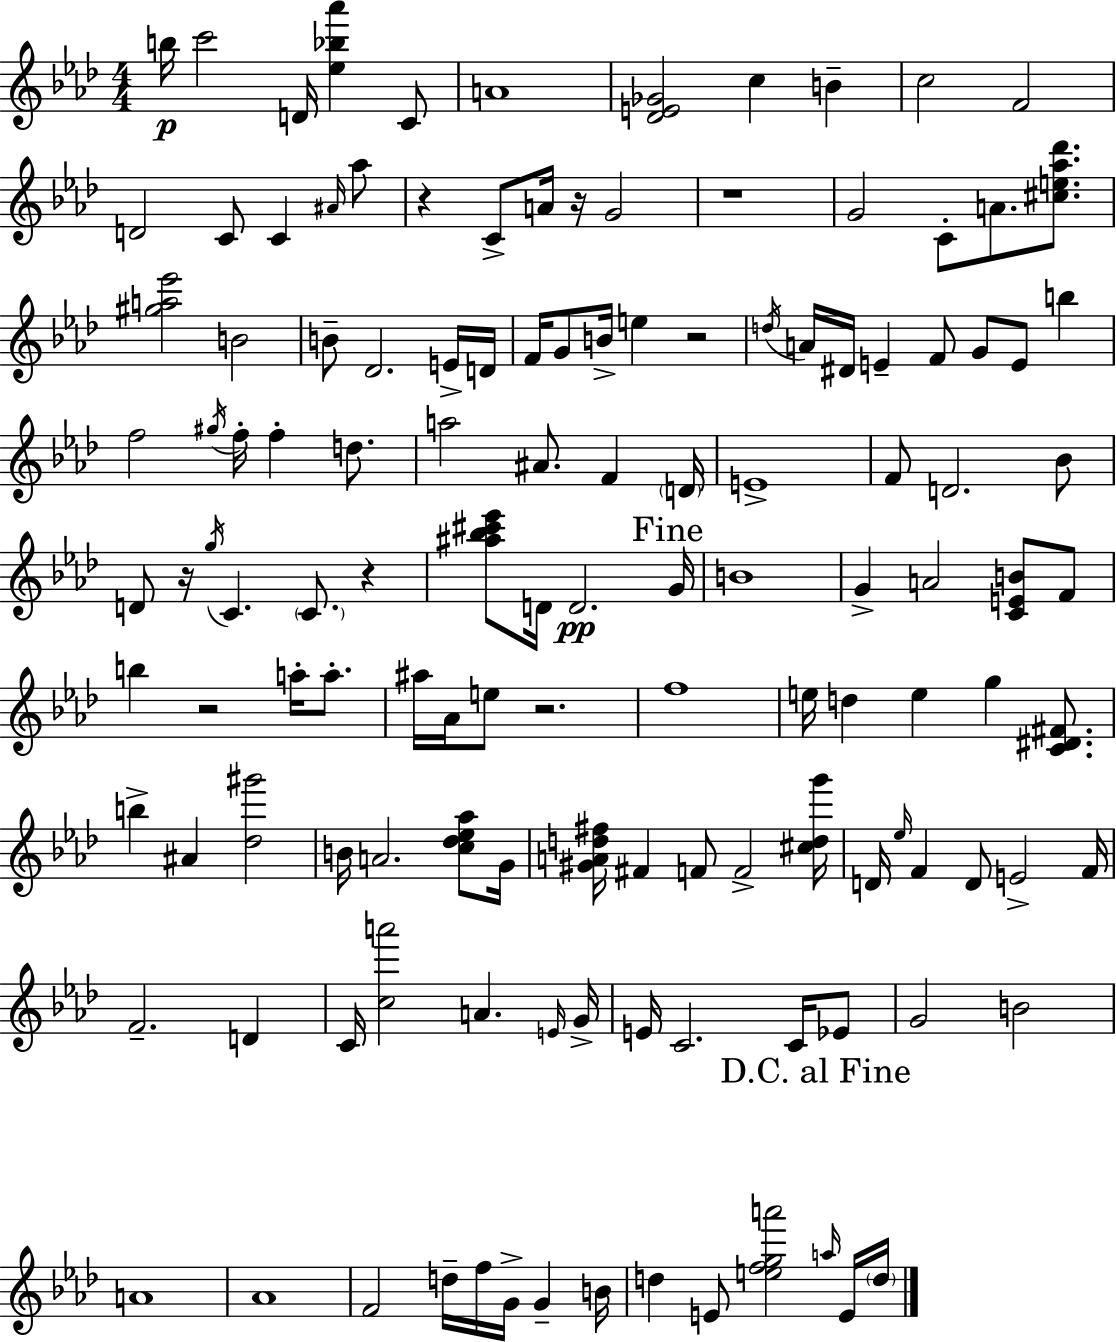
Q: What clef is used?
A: treble